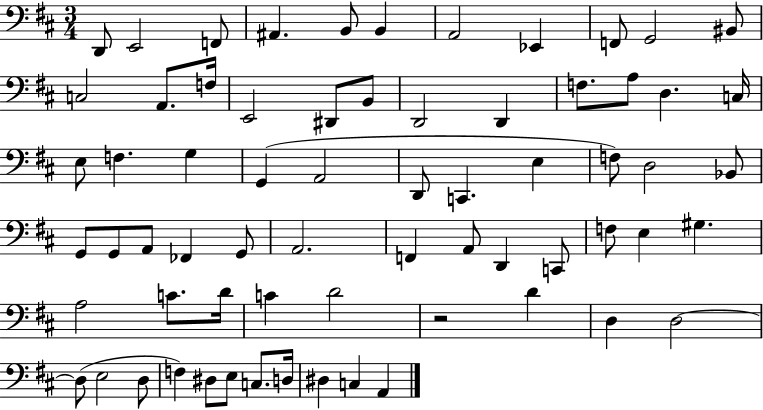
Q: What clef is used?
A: bass